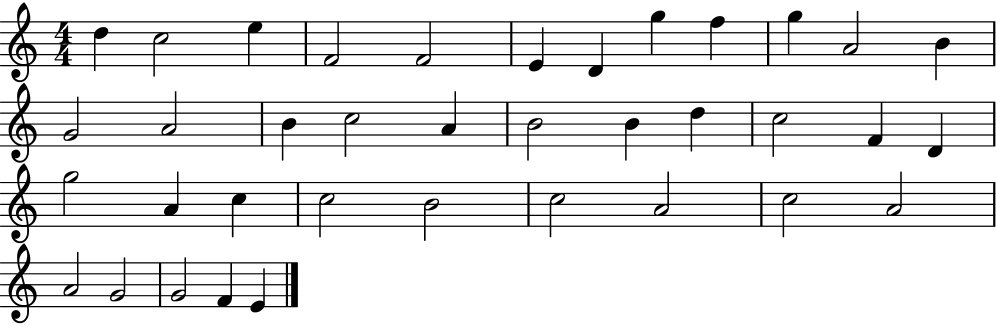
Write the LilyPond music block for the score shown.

{
  \clef treble
  \numericTimeSignature
  \time 4/4
  \key c \major
  d''4 c''2 e''4 | f'2 f'2 | e'4 d'4 g''4 f''4 | g''4 a'2 b'4 | \break g'2 a'2 | b'4 c''2 a'4 | b'2 b'4 d''4 | c''2 f'4 d'4 | \break g''2 a'4 c''4 | c''2 b'2 | c''2 a'2 | c''2 a'2 | \break a'2 g'2 | g'2 f'4 e'4 | \bar "|."
}